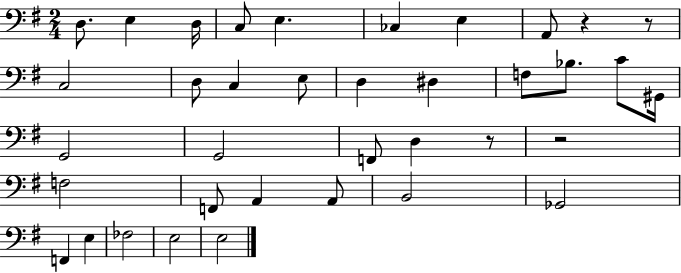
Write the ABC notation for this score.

X:1
T:
M:2/4
L:1/8
K:G clef=bass
D,3/2 E,2 D,/2 | C, E,3 | _C,2 E,2 | A,, z2 z |
C,4 | D, C,2 E, | D,2 ^D,2 | =F, _B,3/2 C ^G,,/2 |
G,,4 | G,,4 | =F,, D,2 z | z4 |
=F,4 | =F,, A,,2 A,, | B,,4 | _G,,4 |
=F,,2 E,2 | _F,4 | E,4 | E,4 |]